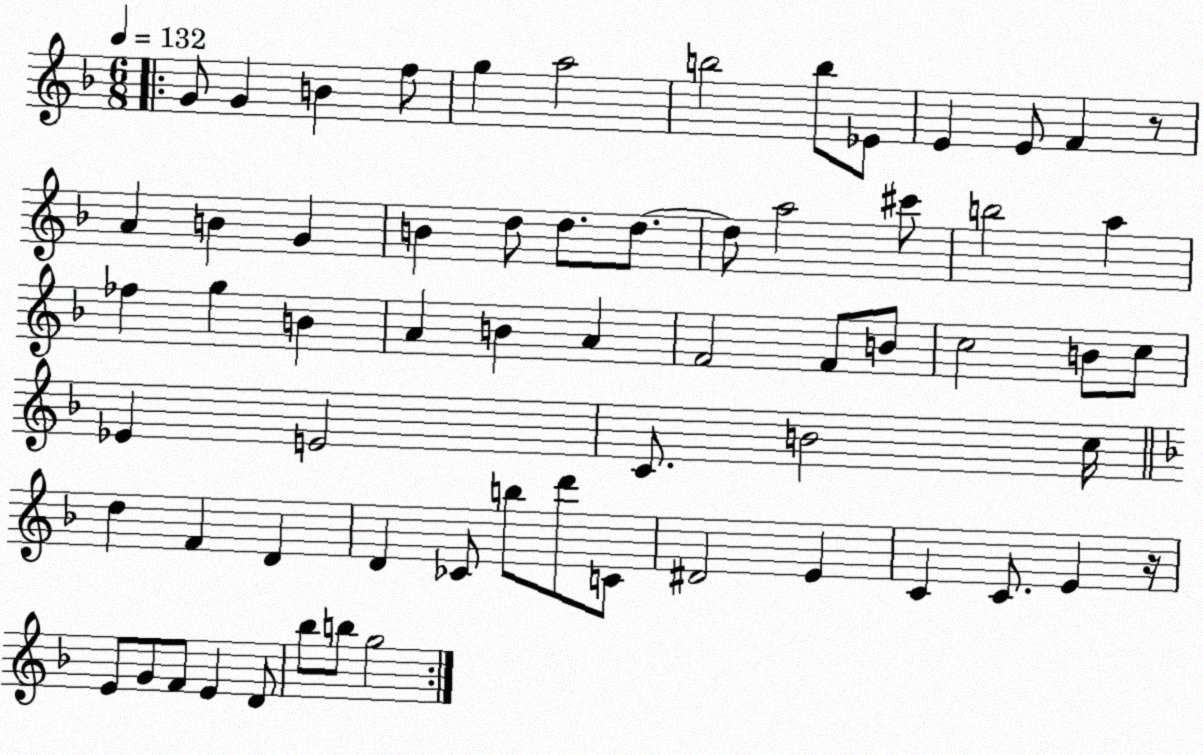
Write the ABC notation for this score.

X:1
T:
M:6/8
L:1/8
Q:1/4=132
K:F
|: G G2 =B2 f | g2 a4 | =b4 =b _E | E2 E F2 z |
A2 =B2 G2 | =B2 d d3/2 d3/2- | d a4 ^c' | =b4 a2 |
_f2 g2 =B2 | A2 =B2 A2 | F4 F =B | c4 =B c |
_E2 =E4 | C3/2 =B4 c/2 ||
K:F
d2 F2 D2 | D2 _C =b d' =C | ^D4 E2 | C2 C3/2 E2 z/2 |
E G F E2 D | b =b g4 :|